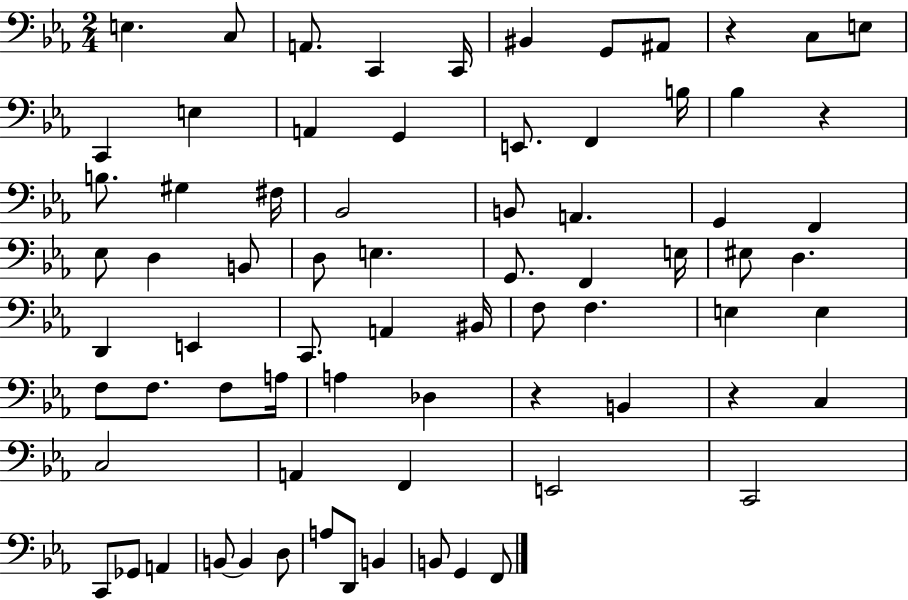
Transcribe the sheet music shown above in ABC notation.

X:1
T:
M:2/4
L:1/8
K:Eb clef=bass
=E,3 C, | =A,,3/2 C,,2 C,,/2 | ^B,,2 G,, ^A,, | z2 C, =E, |
C,,2 =E,2 | =A,,2 G,,2 | =E,,3/2 F,,2 =B,/2 | B,2 z2 |
=B,3/2 ^G,2 ^F,/2 | B,,4 | =B,, =A,,3 | G,,2 F,,2 |
E, D,2 =B,, | D, =E,3 | G,,3/2 F,,2 =E,/2 | ^E, D,3 |
D,,2 =E,,2 | C,,3/2 =A,,2 ^B,,/2 | F, F,3 | =E,2 =E,2 |
F, F,3/2 F, =A,/2 | =A,2 _D,2 | z2 =B,,2 | z2 C,2 |
C,4 | =A,,2 F,,2 | =E,,4 | C,,4 |
C,, _G,, =A,,2 | =B,,- =B,,2 D, | =A, D,, =B,,2 | =B,, G,,2 F,, |]